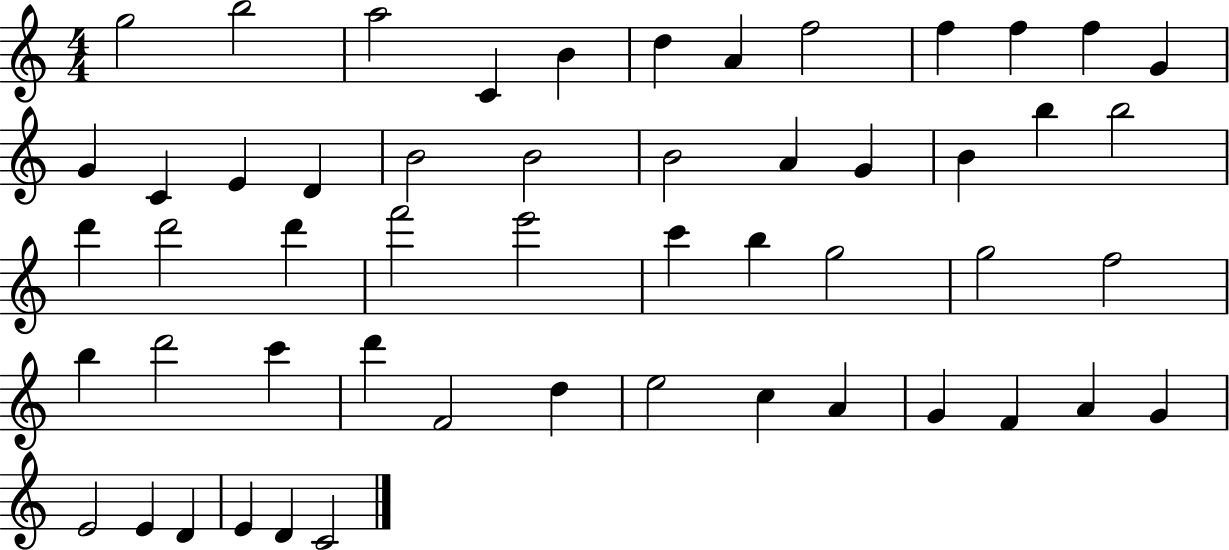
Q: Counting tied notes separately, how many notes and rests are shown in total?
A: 53